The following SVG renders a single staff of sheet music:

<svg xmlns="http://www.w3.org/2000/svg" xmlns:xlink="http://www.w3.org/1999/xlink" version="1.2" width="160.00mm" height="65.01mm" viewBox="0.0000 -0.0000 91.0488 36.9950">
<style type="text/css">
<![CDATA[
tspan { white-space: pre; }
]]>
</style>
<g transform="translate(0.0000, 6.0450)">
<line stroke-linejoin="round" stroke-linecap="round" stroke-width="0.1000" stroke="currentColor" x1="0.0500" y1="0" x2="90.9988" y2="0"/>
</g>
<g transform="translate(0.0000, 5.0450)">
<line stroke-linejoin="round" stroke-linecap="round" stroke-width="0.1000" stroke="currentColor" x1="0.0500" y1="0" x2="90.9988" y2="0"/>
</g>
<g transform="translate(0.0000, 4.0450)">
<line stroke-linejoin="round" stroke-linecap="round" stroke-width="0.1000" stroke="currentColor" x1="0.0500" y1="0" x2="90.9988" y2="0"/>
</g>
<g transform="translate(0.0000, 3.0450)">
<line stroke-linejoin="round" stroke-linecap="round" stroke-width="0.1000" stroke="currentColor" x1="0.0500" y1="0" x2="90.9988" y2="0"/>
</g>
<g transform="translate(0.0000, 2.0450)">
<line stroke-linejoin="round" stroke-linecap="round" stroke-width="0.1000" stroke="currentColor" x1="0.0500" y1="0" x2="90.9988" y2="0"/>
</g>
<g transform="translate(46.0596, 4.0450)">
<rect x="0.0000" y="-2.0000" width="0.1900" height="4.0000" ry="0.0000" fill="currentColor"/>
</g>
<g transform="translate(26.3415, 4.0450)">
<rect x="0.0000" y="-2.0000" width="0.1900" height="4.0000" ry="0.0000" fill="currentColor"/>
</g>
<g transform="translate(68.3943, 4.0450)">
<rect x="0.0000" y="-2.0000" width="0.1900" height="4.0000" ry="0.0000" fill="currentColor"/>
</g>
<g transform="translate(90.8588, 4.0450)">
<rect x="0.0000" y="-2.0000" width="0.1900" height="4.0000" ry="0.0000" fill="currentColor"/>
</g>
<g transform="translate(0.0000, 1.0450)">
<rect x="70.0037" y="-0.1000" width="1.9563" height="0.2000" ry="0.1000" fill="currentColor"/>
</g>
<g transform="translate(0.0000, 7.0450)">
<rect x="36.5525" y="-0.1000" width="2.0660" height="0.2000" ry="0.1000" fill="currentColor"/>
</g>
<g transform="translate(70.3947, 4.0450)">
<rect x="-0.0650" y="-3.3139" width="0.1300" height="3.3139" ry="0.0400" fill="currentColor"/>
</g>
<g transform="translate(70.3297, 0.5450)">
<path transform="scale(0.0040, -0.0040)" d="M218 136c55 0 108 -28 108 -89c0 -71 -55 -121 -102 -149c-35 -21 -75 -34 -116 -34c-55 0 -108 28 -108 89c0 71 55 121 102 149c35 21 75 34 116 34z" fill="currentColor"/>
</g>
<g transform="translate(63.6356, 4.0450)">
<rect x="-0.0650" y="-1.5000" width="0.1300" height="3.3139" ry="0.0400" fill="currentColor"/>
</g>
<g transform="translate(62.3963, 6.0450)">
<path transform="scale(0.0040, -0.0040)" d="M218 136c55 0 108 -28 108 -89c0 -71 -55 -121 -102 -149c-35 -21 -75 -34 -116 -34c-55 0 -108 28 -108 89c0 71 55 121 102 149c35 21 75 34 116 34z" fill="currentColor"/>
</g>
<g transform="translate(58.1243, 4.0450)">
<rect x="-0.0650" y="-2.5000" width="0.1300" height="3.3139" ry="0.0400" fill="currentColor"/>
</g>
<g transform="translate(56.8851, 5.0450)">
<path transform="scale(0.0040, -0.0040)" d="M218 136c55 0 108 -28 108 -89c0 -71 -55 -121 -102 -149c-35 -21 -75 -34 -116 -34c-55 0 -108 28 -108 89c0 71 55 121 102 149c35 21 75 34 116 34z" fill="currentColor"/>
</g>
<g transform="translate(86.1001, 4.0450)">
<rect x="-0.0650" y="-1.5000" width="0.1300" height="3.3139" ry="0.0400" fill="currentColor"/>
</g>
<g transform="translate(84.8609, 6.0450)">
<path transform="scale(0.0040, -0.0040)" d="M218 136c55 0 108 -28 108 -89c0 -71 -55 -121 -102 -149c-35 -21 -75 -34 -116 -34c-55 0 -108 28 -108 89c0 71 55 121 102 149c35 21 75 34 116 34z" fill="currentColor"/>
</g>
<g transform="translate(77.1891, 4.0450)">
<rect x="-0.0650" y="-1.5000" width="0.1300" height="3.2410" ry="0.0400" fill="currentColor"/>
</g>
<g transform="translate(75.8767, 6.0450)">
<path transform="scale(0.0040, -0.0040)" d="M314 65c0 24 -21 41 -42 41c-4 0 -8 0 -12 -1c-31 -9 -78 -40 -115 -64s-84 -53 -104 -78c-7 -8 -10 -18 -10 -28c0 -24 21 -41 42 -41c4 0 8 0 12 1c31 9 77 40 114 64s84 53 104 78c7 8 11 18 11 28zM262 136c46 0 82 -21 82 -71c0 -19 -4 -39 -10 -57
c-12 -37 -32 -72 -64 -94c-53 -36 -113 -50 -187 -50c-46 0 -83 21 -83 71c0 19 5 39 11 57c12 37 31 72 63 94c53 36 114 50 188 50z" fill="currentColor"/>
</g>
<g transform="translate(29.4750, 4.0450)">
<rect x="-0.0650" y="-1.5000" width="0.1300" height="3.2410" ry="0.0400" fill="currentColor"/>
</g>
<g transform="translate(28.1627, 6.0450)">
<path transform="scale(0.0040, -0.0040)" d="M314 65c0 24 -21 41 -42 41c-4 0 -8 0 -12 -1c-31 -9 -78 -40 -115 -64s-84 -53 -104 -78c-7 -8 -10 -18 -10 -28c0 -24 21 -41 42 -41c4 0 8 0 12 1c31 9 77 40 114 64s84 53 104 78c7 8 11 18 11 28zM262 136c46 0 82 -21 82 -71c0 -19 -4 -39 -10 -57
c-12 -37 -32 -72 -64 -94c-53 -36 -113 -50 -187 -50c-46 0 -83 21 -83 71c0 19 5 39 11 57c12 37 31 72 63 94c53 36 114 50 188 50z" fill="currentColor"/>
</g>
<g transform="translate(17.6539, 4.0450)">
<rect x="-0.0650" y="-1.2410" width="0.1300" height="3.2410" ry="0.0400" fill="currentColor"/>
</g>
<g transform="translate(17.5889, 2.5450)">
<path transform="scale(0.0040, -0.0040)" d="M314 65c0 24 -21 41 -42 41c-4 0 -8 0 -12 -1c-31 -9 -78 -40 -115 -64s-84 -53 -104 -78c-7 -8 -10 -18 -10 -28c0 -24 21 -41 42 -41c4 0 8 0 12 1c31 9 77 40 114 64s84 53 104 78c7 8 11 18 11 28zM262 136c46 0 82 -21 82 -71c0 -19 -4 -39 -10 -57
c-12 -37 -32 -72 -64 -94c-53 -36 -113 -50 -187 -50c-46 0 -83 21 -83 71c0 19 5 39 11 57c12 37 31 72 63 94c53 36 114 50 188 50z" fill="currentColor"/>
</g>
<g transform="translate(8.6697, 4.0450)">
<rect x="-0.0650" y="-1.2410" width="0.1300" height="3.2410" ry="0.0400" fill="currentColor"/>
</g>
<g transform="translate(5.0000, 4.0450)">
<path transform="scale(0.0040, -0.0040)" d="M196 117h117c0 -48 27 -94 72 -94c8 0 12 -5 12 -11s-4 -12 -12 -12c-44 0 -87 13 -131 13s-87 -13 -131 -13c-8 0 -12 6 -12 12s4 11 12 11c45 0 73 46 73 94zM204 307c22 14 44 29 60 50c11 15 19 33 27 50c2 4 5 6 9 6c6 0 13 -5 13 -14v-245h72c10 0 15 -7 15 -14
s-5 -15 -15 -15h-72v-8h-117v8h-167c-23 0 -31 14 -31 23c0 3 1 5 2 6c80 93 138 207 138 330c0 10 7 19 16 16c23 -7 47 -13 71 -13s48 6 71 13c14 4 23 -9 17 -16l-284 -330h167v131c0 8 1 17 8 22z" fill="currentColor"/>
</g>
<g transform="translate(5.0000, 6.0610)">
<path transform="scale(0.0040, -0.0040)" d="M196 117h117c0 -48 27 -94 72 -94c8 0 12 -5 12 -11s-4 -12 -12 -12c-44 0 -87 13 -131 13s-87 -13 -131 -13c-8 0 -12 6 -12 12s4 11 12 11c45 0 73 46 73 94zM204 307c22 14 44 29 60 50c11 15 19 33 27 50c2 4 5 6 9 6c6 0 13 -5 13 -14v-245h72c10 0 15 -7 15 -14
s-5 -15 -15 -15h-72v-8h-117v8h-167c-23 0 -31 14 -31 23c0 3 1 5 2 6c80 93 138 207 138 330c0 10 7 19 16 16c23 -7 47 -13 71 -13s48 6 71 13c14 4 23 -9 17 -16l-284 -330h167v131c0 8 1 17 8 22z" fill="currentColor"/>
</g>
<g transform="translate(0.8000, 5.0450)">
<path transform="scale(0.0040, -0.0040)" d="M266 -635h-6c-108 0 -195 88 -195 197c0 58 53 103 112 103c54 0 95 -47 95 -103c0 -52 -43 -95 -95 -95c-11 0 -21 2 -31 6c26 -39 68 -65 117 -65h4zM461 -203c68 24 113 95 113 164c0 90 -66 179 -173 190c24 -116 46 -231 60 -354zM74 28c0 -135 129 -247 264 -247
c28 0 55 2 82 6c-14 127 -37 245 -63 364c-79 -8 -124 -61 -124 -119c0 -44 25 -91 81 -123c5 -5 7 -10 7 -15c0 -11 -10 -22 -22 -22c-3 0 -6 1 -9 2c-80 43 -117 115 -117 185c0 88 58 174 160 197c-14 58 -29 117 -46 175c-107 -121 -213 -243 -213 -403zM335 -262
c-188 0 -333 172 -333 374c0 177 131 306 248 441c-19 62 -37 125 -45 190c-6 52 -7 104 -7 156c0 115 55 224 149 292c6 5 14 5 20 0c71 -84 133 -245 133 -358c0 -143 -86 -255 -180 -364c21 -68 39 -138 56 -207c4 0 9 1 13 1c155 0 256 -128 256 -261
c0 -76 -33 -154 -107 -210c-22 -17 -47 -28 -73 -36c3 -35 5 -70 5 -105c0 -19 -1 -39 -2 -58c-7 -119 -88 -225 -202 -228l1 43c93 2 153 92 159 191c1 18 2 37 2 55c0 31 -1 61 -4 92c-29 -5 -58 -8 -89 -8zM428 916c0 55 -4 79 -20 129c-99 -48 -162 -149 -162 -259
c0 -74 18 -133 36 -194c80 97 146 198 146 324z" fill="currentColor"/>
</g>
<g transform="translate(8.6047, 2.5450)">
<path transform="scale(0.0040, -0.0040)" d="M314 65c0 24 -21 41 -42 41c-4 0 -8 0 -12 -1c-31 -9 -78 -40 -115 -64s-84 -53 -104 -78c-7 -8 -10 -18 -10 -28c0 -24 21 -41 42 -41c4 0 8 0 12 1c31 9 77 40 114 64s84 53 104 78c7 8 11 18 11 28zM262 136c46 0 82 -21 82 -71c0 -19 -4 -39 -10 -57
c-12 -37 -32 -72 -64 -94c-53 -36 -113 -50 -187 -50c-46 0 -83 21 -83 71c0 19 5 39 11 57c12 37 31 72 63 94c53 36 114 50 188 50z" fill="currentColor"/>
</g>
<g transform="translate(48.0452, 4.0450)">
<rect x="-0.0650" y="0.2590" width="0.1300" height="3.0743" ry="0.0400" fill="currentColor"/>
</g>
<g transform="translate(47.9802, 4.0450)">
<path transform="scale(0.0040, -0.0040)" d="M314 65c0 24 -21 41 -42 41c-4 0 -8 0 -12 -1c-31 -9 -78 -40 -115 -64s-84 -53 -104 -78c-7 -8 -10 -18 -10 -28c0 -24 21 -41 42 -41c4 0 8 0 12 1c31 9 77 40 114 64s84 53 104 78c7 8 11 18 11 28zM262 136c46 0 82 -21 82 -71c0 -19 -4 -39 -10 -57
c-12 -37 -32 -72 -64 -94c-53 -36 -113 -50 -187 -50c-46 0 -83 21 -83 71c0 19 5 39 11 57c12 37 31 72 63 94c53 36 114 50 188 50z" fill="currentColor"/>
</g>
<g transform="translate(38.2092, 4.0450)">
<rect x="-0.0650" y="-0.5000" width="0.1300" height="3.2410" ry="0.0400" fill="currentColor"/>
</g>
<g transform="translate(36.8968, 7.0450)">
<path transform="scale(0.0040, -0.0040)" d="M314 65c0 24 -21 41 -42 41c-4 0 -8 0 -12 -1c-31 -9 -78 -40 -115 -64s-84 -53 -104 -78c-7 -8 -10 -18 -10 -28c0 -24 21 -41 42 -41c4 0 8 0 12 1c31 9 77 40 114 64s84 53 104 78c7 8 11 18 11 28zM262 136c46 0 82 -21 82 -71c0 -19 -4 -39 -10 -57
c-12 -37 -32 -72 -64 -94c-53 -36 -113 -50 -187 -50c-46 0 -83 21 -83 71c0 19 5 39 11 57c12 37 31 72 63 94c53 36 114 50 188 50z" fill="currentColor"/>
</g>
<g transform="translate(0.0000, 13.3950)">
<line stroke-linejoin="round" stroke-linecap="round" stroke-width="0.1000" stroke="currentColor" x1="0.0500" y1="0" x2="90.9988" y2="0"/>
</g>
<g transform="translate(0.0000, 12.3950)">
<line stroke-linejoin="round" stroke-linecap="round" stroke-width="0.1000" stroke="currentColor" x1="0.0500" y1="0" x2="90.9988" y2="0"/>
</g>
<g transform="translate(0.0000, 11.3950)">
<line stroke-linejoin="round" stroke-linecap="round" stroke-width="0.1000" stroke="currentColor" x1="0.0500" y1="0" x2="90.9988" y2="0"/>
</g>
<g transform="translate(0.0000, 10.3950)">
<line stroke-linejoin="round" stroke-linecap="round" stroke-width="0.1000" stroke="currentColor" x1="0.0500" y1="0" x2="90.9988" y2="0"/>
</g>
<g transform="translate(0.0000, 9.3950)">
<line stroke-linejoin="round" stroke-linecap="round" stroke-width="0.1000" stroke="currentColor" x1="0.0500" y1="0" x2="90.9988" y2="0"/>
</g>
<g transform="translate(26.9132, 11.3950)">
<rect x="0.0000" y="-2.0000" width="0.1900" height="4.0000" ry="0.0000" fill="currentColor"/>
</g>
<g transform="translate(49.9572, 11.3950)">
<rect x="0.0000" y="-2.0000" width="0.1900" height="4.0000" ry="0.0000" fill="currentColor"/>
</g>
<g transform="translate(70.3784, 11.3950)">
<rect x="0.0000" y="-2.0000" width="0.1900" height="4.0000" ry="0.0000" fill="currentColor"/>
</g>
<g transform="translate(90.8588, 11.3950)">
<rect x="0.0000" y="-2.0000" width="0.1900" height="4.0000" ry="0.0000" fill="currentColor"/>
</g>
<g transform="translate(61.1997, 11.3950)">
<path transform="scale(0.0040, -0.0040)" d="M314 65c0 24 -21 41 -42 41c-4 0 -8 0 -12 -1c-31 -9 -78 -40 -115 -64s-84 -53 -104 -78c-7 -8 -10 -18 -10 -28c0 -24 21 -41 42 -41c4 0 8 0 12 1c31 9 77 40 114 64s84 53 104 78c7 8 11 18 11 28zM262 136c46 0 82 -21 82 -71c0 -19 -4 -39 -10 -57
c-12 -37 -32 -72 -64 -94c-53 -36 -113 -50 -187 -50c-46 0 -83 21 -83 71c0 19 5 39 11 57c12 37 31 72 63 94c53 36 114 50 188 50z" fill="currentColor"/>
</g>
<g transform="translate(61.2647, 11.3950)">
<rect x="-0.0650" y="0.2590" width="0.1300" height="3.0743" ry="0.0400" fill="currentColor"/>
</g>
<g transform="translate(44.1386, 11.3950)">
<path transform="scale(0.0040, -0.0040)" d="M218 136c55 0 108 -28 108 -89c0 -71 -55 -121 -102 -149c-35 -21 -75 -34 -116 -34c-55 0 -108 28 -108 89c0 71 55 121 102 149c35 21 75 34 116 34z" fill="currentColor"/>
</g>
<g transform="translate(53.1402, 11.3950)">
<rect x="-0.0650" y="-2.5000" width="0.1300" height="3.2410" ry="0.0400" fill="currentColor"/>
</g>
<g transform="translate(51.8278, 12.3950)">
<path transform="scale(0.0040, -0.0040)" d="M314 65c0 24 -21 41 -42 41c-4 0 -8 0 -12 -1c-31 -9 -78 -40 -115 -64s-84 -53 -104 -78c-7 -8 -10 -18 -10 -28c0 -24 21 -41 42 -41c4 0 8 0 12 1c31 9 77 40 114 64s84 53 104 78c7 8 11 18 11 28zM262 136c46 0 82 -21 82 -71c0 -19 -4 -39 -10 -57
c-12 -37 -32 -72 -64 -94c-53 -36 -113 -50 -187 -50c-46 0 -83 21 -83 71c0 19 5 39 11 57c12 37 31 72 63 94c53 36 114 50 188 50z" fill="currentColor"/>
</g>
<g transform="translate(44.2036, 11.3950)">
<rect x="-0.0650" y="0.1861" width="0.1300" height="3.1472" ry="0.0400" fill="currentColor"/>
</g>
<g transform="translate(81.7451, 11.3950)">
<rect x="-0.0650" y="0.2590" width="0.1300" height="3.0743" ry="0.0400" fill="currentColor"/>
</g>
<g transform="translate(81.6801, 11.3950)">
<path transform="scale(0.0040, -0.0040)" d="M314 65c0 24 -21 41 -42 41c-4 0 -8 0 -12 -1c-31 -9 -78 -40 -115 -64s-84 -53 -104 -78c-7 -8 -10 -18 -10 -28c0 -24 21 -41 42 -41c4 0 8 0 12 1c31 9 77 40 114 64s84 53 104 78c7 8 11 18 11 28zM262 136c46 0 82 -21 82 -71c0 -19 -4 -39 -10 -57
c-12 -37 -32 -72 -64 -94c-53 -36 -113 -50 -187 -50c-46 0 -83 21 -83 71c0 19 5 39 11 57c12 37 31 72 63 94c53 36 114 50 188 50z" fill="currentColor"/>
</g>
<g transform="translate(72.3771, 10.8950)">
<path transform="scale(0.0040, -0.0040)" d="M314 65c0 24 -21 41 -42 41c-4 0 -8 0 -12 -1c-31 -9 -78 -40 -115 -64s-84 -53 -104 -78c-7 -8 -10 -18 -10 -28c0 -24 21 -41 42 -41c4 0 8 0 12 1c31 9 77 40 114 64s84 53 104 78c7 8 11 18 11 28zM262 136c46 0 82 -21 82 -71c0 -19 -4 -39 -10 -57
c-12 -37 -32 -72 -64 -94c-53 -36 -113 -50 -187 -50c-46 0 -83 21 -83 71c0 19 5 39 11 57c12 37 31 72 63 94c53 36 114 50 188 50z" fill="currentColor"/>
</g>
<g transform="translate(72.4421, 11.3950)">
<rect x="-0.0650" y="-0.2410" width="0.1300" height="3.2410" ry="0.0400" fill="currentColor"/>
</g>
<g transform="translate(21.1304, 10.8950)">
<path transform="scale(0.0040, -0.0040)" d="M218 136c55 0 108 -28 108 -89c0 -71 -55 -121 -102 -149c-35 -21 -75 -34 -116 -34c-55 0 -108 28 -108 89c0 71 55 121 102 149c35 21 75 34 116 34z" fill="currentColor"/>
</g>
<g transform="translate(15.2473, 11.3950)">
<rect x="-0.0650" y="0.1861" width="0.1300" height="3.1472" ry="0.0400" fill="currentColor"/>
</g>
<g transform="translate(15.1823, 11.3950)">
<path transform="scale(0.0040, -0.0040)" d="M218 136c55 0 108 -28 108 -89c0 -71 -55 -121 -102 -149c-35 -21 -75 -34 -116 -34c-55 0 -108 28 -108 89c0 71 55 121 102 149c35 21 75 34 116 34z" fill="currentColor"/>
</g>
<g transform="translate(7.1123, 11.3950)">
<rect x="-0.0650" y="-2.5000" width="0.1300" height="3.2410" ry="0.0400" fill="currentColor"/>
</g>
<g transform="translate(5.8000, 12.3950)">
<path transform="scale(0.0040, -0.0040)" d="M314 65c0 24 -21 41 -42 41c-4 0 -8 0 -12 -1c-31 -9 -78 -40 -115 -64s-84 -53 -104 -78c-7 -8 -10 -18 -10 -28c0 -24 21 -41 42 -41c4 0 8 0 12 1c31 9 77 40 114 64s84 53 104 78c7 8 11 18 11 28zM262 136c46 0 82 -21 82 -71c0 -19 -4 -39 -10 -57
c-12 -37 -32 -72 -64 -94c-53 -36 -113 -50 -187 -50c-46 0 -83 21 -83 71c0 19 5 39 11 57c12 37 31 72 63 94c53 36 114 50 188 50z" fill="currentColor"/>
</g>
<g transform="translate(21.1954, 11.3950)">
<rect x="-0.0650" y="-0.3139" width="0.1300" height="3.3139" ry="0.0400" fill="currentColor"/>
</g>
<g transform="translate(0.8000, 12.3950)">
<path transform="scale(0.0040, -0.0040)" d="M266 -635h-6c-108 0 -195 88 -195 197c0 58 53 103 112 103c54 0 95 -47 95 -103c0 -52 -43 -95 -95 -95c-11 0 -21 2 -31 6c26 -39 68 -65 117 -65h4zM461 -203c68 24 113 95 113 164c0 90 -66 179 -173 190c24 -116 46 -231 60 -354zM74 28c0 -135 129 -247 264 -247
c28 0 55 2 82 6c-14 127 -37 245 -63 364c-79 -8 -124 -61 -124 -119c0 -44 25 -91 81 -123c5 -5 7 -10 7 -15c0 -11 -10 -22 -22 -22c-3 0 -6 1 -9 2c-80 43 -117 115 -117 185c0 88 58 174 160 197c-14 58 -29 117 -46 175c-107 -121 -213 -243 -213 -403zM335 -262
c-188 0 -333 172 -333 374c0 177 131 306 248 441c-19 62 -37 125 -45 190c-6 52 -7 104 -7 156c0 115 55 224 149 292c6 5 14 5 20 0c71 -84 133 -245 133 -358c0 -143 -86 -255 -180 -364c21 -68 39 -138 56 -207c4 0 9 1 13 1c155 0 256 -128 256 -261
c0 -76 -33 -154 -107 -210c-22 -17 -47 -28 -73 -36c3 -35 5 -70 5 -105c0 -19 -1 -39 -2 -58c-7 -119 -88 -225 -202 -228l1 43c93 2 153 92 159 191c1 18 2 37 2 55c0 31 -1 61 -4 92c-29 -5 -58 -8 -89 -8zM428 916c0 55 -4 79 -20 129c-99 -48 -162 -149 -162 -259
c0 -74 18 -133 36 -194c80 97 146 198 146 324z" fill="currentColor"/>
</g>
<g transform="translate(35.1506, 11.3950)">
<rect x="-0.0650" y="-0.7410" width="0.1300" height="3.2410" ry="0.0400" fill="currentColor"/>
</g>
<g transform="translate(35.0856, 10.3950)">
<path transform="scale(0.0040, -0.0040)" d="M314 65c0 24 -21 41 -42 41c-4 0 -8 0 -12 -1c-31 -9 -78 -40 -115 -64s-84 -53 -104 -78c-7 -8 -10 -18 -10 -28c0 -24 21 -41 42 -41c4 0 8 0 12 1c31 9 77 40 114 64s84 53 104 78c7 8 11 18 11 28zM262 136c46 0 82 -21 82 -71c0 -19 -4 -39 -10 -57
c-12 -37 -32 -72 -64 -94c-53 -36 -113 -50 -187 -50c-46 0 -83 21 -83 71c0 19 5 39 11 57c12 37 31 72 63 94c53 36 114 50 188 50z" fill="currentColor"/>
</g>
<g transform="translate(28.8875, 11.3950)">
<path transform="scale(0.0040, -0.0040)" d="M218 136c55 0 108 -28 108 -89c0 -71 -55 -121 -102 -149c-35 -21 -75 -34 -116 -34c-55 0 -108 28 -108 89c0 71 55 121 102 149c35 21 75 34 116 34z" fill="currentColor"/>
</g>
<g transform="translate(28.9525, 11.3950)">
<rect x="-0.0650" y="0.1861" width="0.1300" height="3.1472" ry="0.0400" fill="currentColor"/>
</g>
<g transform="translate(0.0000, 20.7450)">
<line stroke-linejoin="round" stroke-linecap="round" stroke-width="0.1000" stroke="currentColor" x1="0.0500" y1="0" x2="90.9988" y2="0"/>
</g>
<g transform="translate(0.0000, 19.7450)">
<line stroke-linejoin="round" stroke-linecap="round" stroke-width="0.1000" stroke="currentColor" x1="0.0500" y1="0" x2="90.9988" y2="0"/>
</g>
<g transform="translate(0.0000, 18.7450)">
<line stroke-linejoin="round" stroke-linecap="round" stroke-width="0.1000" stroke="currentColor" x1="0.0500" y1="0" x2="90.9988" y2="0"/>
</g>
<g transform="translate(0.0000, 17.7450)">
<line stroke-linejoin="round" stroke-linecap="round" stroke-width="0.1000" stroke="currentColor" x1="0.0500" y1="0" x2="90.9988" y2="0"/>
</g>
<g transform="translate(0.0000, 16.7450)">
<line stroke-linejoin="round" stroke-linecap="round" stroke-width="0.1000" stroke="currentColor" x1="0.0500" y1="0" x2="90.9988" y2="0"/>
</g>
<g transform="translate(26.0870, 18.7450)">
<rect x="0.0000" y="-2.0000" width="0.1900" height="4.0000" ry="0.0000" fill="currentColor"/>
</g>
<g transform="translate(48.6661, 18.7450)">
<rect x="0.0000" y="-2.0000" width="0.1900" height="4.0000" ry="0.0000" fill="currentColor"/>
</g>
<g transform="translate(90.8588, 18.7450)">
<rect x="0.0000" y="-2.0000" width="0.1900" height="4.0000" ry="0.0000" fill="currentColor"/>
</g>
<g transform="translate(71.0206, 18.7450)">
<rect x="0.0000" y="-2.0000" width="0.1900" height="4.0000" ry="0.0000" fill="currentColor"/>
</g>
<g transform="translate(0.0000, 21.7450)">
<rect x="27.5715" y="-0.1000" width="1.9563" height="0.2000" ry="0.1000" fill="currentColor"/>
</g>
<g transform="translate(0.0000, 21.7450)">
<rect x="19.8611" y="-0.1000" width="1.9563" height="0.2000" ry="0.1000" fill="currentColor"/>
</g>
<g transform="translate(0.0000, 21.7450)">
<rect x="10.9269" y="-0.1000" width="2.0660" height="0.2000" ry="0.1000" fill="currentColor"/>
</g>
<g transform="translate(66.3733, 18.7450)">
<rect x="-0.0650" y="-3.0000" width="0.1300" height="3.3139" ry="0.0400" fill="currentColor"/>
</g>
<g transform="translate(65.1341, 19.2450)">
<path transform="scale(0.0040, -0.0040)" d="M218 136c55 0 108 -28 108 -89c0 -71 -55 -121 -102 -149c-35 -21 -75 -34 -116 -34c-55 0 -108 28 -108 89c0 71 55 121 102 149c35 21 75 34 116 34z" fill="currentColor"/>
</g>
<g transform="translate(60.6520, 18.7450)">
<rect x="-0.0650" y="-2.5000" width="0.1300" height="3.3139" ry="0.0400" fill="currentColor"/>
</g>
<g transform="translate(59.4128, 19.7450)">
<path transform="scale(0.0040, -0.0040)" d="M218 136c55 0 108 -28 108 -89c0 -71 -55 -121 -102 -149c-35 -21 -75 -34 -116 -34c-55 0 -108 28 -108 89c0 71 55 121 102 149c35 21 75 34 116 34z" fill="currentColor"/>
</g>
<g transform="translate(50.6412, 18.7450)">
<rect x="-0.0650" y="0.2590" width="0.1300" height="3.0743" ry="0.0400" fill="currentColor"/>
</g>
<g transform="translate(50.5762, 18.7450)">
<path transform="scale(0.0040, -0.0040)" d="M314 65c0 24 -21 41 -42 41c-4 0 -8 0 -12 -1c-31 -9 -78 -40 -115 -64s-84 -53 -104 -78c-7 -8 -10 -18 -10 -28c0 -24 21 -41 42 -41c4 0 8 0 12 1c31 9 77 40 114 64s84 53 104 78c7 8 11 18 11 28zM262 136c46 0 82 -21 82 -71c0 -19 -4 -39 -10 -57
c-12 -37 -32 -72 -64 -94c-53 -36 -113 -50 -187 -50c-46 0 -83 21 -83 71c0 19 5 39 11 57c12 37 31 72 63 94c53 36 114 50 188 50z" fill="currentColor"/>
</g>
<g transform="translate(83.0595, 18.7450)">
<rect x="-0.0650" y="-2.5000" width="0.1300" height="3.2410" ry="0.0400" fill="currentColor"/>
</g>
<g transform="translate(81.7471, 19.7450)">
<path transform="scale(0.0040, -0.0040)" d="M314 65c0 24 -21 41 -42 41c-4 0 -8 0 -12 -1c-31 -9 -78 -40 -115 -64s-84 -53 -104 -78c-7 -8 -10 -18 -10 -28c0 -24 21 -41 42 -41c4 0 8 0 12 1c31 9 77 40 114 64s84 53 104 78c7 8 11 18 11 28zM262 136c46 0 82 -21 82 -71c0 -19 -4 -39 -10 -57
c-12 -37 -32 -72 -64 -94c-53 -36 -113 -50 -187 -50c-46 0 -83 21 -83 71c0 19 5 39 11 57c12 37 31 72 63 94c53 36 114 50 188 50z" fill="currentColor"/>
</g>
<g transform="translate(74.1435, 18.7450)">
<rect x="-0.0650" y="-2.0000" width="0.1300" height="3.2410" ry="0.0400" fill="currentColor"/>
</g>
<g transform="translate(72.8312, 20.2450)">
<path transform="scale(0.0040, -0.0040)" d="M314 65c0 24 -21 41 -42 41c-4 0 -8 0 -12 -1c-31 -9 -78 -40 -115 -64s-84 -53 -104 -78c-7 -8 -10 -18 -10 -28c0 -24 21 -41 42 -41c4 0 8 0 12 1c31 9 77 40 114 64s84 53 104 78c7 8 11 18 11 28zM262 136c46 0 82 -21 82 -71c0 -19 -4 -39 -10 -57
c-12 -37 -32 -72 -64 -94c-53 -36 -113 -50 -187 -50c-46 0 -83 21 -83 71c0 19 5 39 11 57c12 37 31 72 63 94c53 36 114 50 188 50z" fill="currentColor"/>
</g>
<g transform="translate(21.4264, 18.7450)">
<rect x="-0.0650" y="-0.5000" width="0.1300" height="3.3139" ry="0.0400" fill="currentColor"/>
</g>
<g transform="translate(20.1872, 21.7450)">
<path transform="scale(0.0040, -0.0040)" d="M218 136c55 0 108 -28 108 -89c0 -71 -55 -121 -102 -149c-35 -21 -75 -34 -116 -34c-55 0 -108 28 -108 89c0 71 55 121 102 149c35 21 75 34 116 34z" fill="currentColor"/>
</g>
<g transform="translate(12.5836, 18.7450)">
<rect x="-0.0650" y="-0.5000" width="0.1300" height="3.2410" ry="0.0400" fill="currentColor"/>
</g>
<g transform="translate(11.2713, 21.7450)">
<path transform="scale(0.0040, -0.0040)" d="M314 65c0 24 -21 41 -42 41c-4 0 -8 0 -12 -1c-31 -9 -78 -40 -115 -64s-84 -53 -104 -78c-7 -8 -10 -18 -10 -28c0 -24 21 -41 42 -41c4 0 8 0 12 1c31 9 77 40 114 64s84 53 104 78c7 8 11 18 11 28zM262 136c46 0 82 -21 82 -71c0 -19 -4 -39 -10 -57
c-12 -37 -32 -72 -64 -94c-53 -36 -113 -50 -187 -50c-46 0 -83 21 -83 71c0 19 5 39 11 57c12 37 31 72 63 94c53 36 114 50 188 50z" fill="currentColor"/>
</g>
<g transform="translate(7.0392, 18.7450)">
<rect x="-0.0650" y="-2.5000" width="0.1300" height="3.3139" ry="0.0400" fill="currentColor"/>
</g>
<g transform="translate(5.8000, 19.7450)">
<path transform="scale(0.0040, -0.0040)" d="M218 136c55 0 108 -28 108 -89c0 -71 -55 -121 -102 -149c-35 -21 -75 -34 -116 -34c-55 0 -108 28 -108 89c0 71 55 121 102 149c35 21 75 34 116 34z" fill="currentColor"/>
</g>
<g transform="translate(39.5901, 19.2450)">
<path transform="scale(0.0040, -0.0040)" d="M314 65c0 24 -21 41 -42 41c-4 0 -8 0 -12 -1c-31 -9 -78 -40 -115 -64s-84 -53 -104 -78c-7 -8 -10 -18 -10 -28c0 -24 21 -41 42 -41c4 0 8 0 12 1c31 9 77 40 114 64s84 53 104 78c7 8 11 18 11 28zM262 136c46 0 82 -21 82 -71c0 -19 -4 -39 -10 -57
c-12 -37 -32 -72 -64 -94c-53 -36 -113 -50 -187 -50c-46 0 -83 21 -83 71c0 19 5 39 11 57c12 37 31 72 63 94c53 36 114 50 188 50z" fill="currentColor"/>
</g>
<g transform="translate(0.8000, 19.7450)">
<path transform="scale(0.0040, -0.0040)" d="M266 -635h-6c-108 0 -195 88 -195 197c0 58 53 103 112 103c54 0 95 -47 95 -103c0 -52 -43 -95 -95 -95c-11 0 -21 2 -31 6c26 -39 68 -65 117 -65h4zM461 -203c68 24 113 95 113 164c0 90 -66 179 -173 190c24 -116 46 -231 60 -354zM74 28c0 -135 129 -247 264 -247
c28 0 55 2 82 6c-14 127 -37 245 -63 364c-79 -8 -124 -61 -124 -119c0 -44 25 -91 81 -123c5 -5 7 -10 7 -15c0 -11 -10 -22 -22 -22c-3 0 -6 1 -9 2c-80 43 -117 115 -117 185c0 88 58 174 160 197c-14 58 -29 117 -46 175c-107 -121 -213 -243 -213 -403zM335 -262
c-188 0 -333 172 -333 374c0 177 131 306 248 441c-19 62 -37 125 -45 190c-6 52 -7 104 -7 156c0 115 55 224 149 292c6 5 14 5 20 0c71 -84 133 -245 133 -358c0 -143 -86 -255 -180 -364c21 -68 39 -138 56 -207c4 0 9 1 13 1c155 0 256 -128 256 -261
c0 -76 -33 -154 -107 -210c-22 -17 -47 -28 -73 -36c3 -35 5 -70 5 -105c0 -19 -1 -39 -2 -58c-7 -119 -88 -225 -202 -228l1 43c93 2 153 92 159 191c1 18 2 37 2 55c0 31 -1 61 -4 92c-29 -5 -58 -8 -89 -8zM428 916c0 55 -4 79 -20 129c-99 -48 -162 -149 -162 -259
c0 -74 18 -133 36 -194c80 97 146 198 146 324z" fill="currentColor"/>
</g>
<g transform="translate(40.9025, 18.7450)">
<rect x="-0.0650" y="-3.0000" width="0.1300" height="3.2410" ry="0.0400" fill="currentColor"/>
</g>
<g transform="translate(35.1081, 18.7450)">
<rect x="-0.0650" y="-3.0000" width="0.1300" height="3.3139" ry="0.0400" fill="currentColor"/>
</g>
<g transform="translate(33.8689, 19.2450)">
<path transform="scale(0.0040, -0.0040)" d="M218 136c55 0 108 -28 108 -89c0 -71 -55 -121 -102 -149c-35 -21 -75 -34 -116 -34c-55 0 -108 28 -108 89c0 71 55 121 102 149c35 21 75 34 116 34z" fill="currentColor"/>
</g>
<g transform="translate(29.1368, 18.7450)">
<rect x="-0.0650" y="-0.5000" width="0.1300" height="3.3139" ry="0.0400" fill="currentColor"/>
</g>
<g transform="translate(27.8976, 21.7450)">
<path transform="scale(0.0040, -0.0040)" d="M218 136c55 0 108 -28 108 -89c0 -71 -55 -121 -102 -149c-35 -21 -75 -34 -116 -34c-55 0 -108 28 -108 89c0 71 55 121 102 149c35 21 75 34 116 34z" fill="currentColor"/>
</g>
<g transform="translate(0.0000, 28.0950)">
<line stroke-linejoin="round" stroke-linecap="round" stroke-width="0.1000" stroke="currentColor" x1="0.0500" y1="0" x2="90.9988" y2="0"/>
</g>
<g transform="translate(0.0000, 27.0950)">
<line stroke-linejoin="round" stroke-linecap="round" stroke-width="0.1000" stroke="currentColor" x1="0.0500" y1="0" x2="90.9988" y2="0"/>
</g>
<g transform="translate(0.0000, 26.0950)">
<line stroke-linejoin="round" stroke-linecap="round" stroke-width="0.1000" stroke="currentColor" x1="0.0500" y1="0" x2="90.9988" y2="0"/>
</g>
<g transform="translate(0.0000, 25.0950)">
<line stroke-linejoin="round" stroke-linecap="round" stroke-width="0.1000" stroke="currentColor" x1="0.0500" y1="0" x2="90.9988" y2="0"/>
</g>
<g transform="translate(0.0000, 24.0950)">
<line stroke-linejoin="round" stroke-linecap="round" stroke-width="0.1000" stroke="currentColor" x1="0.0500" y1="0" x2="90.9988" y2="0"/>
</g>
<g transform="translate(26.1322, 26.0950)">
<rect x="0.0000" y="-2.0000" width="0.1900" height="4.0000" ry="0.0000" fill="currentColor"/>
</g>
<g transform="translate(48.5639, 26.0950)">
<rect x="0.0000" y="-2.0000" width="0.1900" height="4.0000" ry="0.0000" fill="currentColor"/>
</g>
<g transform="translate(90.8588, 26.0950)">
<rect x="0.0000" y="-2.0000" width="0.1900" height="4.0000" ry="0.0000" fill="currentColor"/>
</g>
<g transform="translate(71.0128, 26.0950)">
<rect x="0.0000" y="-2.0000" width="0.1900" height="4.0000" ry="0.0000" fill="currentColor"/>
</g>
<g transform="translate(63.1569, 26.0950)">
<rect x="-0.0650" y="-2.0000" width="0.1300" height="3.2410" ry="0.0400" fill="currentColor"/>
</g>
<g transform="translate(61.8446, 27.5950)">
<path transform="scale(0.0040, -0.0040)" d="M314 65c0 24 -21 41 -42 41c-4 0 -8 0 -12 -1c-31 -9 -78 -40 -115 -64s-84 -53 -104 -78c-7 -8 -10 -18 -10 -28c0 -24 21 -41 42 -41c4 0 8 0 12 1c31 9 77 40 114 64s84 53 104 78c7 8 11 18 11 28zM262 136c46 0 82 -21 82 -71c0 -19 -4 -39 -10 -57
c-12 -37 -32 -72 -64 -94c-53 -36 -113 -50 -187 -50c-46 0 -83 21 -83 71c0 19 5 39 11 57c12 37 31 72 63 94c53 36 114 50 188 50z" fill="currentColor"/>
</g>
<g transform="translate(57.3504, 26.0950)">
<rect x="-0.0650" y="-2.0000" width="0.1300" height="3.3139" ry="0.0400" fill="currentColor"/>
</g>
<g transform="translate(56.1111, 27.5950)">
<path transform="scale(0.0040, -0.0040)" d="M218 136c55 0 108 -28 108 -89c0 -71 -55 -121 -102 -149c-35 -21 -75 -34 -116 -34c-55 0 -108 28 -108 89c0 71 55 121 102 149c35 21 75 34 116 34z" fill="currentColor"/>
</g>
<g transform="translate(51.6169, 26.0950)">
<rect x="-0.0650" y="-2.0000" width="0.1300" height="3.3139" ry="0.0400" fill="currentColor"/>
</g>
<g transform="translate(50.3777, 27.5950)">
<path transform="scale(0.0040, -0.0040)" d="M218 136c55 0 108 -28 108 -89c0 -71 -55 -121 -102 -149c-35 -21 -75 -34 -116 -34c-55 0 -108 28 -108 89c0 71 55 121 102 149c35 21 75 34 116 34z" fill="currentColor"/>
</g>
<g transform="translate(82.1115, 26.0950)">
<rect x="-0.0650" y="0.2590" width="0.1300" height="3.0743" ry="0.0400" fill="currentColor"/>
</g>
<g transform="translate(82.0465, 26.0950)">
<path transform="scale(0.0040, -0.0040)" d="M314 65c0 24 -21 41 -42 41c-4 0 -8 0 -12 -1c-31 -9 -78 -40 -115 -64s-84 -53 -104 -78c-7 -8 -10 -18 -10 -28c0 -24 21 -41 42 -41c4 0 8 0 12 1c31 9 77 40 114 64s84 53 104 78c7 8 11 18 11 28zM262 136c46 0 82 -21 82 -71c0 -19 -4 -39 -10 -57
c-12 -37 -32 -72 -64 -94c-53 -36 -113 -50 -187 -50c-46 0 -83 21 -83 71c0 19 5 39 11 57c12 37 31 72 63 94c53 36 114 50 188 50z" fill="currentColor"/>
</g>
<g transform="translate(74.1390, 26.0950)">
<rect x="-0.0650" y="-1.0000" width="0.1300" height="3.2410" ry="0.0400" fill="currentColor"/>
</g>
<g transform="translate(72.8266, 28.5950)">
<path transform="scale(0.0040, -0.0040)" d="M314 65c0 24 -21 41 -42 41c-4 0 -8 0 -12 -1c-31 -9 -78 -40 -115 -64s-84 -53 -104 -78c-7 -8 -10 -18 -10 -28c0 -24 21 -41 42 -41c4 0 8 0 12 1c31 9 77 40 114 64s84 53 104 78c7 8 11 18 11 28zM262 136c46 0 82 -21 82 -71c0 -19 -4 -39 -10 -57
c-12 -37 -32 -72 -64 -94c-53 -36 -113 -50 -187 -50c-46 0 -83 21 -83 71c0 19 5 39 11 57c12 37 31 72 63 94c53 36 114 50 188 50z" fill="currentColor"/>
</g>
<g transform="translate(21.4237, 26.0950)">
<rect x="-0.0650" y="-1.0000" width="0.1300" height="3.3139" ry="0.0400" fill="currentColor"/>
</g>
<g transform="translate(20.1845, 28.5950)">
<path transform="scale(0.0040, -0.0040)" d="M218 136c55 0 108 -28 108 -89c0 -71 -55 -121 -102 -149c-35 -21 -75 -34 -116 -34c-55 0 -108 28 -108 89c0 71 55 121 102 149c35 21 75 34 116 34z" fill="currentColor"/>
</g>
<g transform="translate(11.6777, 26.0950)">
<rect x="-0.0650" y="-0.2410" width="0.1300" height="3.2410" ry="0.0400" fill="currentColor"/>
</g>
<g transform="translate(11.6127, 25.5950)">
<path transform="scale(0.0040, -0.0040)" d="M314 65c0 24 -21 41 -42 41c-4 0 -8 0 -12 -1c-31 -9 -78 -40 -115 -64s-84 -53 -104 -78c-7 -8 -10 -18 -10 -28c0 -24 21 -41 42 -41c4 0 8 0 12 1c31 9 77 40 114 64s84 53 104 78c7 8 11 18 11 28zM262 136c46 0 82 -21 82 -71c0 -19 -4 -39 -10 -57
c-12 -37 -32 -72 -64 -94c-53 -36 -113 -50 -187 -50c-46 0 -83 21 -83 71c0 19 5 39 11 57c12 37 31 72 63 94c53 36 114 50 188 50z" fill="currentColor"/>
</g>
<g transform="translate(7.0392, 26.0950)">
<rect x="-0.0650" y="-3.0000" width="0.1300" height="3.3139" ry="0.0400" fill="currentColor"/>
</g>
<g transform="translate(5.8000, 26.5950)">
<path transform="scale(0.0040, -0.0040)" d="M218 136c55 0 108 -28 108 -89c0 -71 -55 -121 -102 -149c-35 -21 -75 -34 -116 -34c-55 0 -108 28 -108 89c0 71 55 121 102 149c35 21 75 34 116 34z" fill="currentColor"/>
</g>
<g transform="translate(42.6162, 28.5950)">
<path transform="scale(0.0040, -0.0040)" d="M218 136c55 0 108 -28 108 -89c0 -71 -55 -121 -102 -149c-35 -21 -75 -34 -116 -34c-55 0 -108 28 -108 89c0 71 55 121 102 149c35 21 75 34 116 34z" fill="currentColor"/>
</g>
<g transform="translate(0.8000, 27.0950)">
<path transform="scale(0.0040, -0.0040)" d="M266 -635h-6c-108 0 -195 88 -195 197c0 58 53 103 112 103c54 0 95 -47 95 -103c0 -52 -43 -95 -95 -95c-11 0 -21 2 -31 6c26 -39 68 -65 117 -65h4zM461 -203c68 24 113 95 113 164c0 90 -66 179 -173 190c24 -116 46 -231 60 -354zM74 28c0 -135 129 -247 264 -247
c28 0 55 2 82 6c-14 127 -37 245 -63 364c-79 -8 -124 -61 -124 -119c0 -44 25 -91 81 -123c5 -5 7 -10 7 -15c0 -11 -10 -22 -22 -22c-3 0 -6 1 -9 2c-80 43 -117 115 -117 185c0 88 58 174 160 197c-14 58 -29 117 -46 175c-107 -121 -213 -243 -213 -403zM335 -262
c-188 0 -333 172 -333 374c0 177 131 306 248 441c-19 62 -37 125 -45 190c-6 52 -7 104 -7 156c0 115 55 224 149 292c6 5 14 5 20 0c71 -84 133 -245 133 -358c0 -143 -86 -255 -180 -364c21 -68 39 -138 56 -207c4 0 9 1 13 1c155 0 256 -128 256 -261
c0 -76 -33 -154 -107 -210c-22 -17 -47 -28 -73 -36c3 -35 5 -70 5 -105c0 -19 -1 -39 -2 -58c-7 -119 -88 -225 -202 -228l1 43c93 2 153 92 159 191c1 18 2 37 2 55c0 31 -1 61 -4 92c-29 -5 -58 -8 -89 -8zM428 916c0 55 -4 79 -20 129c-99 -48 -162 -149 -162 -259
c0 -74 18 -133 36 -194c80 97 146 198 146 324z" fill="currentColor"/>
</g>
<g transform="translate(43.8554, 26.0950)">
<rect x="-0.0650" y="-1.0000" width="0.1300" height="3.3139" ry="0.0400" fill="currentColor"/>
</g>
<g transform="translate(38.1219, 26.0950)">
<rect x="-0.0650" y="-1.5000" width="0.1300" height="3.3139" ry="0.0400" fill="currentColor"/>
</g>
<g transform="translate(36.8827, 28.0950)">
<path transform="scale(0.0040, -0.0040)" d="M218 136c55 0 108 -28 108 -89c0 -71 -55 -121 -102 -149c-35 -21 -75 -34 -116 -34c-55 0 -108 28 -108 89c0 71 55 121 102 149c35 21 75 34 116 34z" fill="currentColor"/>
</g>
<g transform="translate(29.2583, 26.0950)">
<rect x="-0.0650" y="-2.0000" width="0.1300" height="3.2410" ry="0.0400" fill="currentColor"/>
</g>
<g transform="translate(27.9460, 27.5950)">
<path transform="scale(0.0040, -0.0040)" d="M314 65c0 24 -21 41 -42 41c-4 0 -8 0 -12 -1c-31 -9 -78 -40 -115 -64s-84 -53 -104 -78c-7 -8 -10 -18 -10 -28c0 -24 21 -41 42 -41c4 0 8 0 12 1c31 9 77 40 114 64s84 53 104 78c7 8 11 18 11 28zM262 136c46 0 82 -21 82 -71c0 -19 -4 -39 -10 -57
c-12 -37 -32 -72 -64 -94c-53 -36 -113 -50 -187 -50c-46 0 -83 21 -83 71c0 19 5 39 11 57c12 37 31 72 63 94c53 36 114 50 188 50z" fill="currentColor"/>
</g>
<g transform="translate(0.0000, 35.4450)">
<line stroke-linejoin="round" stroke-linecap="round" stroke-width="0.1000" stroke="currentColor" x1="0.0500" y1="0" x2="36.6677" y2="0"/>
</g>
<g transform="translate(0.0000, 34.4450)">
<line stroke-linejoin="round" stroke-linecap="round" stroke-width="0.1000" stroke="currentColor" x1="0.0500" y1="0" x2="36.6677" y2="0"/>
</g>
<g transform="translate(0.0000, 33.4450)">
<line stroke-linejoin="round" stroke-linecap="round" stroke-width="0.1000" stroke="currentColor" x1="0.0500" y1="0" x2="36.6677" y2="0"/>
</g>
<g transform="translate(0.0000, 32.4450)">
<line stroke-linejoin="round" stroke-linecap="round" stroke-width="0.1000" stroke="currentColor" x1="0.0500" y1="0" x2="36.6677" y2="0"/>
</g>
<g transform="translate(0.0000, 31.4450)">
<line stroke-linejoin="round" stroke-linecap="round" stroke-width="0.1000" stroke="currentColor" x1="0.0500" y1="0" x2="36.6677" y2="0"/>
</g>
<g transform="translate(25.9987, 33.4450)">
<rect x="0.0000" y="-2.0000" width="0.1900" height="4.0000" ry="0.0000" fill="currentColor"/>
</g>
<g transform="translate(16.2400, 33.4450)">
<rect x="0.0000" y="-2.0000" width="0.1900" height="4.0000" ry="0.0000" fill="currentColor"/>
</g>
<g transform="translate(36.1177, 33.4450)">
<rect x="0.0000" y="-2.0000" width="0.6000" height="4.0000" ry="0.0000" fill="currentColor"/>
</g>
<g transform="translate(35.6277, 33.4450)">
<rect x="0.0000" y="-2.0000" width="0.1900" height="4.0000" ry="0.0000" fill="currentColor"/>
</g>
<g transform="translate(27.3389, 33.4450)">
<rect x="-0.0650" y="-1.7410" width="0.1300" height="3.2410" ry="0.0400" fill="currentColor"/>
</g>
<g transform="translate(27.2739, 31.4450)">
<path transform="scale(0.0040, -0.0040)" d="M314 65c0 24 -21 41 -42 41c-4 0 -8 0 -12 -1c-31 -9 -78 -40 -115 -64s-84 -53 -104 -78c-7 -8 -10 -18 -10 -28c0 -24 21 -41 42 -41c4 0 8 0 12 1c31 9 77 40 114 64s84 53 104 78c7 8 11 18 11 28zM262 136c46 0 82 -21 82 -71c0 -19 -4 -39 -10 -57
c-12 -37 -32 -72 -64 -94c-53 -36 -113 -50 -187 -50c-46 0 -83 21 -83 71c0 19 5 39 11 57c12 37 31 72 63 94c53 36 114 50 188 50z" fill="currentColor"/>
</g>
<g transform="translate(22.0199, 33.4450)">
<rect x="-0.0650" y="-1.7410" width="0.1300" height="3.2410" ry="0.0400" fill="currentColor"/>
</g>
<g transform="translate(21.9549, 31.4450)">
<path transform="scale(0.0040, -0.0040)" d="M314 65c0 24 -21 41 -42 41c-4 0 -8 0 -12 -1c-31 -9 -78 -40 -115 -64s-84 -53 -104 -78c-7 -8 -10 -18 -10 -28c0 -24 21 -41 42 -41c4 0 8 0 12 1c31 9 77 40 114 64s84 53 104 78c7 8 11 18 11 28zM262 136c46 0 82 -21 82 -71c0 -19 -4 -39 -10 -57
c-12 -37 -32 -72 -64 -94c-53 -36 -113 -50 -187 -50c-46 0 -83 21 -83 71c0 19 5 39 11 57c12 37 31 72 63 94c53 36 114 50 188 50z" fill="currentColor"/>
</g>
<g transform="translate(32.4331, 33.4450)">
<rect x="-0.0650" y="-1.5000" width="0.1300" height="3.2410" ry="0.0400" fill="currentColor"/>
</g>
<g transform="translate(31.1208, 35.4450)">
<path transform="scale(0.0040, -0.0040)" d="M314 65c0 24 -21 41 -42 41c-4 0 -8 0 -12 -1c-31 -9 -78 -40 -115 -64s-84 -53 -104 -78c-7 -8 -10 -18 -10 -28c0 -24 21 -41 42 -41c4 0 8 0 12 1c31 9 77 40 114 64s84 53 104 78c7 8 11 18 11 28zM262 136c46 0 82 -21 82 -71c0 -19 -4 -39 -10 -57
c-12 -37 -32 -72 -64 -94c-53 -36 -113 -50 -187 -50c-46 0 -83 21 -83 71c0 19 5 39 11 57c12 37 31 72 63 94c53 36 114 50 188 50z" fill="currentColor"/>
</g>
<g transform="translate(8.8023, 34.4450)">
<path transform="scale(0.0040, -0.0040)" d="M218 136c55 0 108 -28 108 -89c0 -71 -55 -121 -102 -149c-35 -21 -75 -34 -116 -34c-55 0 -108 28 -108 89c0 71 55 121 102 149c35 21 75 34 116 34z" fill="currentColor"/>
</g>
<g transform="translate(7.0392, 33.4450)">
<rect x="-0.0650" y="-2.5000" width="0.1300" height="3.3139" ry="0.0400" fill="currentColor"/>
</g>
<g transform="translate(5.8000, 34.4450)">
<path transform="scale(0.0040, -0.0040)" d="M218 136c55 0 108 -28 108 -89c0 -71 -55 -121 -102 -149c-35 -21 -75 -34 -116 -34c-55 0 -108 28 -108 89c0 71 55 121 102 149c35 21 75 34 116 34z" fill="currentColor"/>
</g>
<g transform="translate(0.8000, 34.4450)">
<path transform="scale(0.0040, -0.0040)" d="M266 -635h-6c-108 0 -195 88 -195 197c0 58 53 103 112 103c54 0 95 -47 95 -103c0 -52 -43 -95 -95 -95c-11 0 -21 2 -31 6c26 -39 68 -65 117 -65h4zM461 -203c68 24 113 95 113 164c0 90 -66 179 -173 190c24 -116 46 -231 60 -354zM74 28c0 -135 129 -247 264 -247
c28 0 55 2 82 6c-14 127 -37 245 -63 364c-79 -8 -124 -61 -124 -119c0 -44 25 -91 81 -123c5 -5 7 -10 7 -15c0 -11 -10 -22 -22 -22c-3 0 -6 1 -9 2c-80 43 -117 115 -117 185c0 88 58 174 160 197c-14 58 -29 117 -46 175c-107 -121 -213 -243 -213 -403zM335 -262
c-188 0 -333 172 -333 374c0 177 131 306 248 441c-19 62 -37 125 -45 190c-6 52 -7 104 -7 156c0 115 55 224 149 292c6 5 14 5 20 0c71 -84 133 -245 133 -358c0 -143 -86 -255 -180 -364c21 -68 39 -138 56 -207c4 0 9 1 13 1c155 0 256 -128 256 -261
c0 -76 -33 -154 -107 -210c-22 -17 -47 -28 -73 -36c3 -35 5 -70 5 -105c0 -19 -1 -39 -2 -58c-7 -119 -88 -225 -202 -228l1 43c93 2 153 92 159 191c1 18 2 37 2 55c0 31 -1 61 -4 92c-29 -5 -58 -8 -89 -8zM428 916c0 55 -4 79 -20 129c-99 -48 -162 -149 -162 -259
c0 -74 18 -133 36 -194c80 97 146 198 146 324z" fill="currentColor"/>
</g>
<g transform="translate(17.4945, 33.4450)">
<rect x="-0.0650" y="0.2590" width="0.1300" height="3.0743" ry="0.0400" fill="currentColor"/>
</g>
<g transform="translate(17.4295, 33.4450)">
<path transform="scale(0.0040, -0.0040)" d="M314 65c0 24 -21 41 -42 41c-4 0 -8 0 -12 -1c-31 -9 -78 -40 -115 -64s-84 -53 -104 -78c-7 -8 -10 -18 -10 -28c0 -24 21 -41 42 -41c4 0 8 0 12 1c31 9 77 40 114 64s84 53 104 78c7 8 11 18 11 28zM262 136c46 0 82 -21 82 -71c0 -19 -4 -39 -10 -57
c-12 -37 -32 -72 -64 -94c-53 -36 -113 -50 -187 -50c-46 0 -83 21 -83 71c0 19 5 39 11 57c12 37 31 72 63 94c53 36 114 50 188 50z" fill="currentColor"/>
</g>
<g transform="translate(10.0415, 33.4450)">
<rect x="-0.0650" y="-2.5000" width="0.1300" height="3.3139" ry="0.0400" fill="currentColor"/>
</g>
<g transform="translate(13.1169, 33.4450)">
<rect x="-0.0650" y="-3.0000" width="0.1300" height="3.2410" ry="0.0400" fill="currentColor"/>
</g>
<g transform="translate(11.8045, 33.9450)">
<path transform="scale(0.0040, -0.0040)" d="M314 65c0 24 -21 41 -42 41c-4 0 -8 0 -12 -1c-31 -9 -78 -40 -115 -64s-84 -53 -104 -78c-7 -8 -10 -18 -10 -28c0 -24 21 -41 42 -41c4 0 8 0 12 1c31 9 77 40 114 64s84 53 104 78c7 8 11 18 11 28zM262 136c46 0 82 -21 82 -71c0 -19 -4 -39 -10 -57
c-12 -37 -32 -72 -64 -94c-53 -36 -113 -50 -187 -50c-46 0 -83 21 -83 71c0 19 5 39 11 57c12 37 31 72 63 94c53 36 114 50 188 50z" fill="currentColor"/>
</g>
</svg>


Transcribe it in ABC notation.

X:1
T:
M:4/4
L:1/8
K:C
e4 e4 | E4 C4 | B4 G2 E2 | b2 E4 E2 |
G4 B2 c2 | B2 d4 B2 | G4 B4 | c4 B4 |
G2 C4 C2 | C2 A2 A4 | B4 G2 A2 | F4 G4 |
A2 c4 D2 | F4 E2 D2 | F2 F2 F4 | D4 B4 |
G2 G2 A4 | B4 f4 | f4 E4 |]